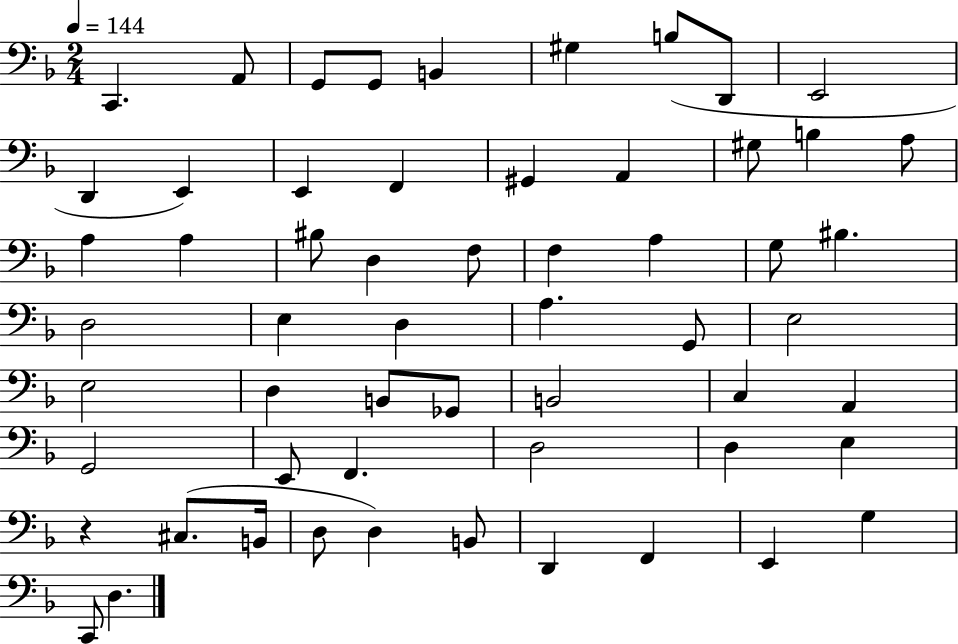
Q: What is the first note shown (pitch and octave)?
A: C2